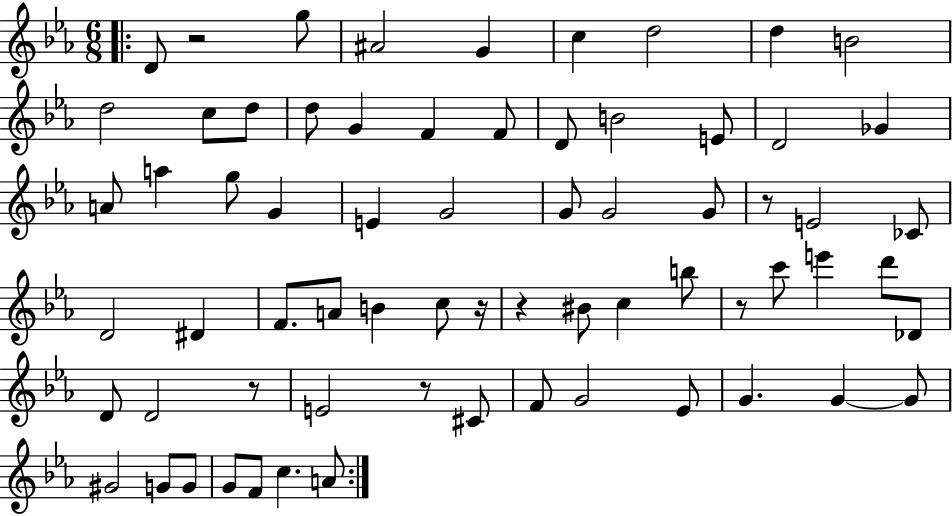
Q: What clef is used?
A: treble